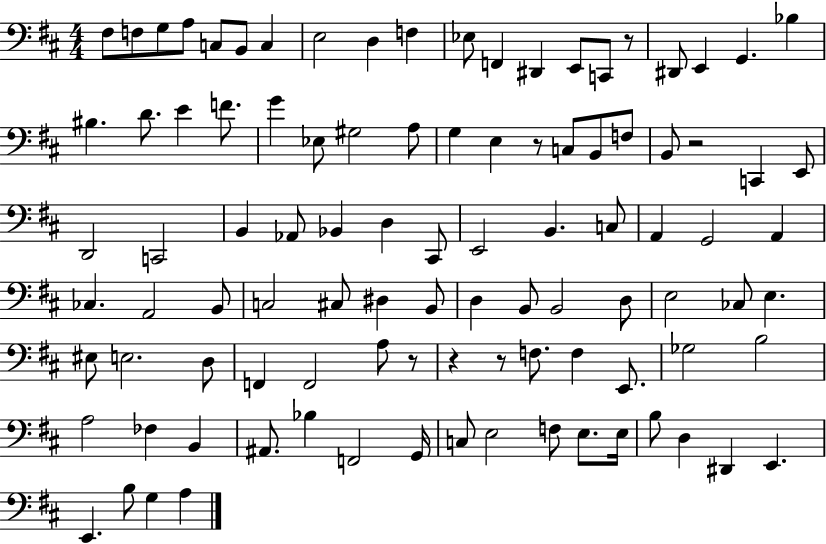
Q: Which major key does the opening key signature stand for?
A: D major